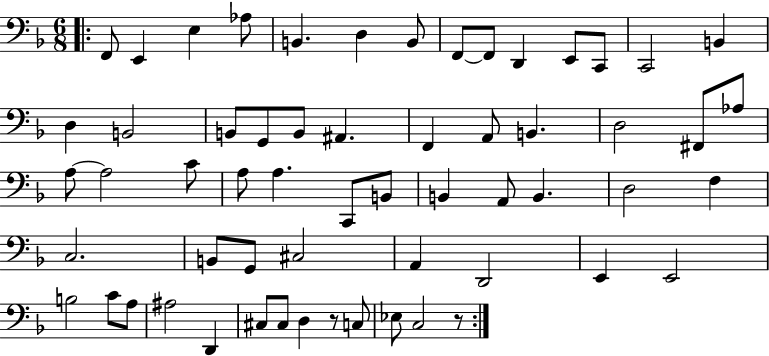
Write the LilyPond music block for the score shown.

{
  \clef bass
  \numericTimeSignature
  \time 6/8
  \key f \major
  \repeat volta 2 { \bar ".|:" f,8 e,4 e4 aes8 | b,4. d4 b,8 | f,8~ f,8 d,4 e,8 c,8 | c,2 b,4 | \break d4 b,2 | b,8 g,8 b,8 ais,4. | f,4 a,8 b,4. | d2 fis,8 aes8 | \break a8~ a2 c'8 | a8 a4. c,8 b,8 | b,4 a,8 b,4. | d2 f4 | \break c2. | b,8 g,8 cis2 | a,4 d,2 | e,4 e,2 | \break b2 c'8 a8 | ais2 d,4 | cis8 cis8 d4 r8 c8 | ees8 c2 r8 | \break }
}